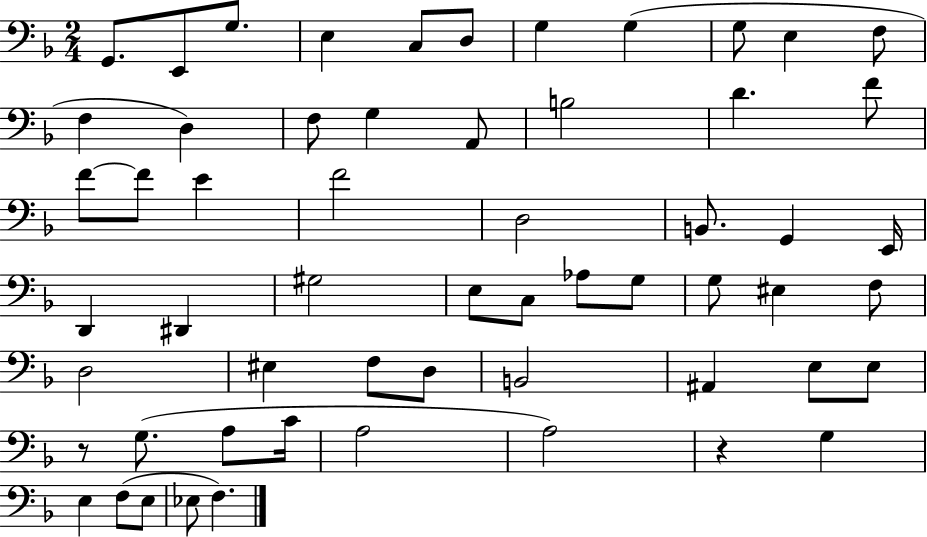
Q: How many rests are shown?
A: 2